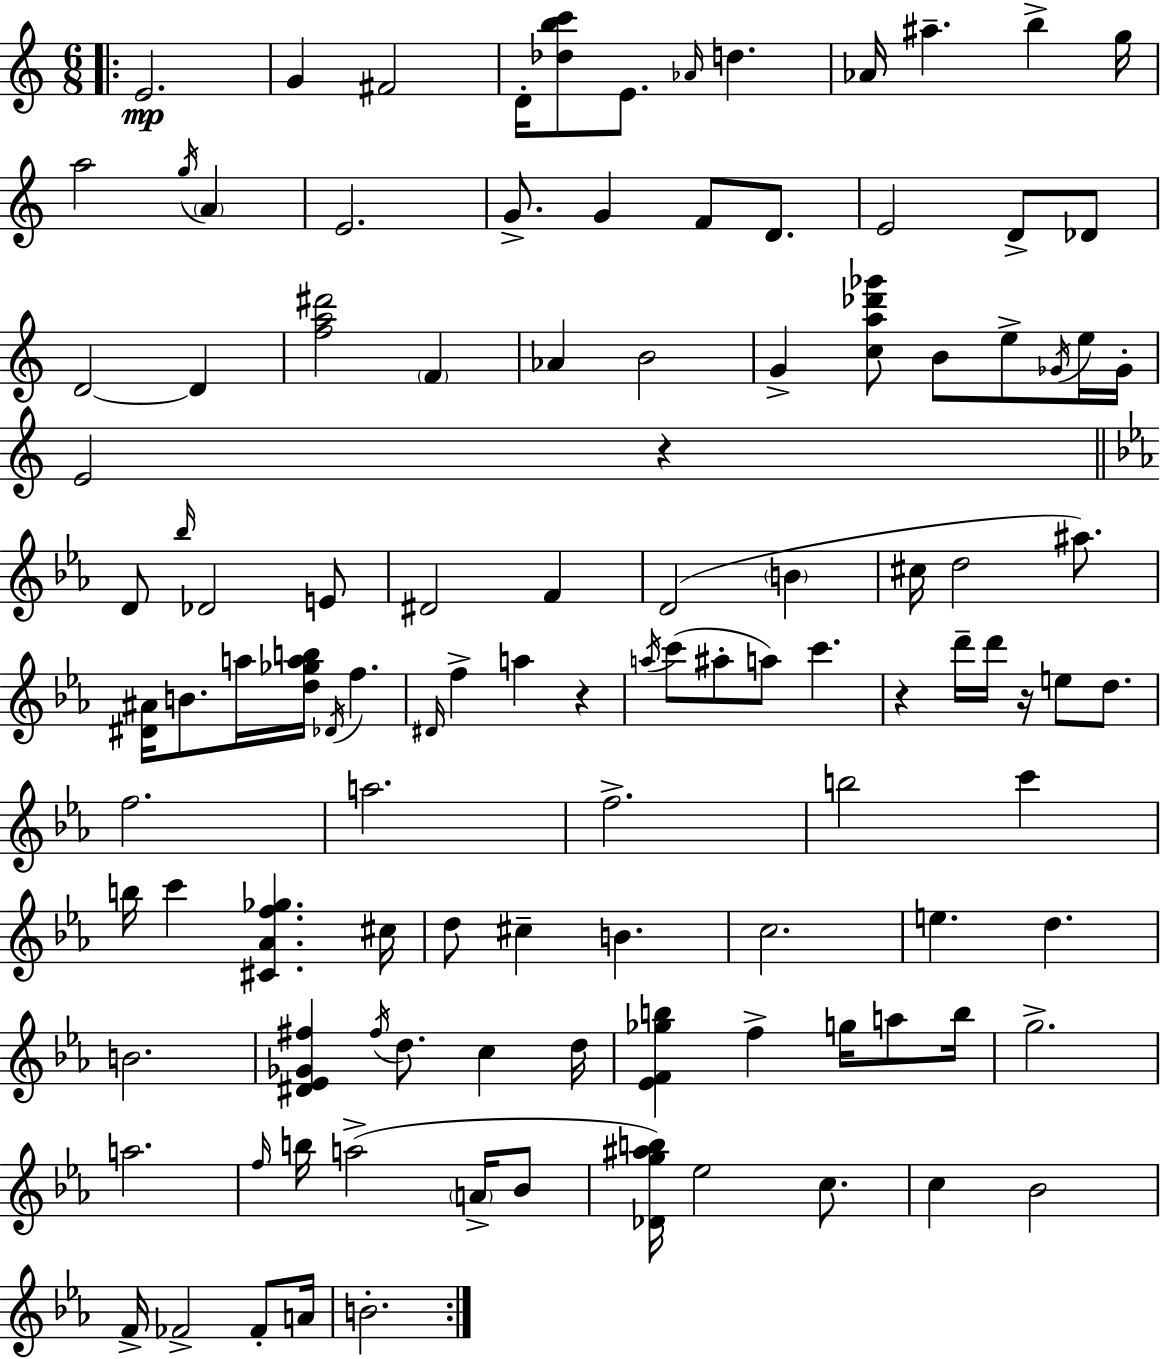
E4/h. G4/q F#4/h D4/s [Db5,B5,C6]/e E4/e. {Ab4/s} D5/q. Ab4/s A#5/q. B5/q G5/s A5/h {G5/s} A4/q E4/h. G4/e. G4/q F4/e D4/e. E4/h D4/e Db4/e D4/h D4/q [F5,A5,D#6]/h F4/q Ab4/q B4/h G4/q [C5,A5,Db6,Gb6]/e B4/e E5/e {Gb4/s} E5/s Gb4/s E4/h R/q D4/e {Bb5/s} Db4/h E4/e D#4/h F4/q D4/h B4/q C#5/s D5/h A#5/e. [D#4,A#4]/s B4/e. A5/s [D5,Gb5,A5,B5]/s {Db4/s} F5/q. {D#4/s} F5/q A5/q R/q {A5/s} C6/e A#5/e A5/e C6/q. R/q D6/s D6/s R/s E5/e D5/e. F5/h. A5/h. F5/h. B5/h C6/q B5/s C6/q [C#4,Ab4,F5,Gb5]/q. C#5/s D5/e C#5/q B4/q. C5/h. E5/q. D5/q. B4/h. [D#4,Eb4,Gb4,F#5]/q {F#5/s} D5/e. C5/q D5/s [Eb4,F4,Gb5,B5]/q F5/q G5/s A5/e B5/s G5/h. A5/h. {F5/s} B5/s A5/h A4/s Bb4/e [Db4,G5,A#5,B5]/s Eb5/h C5/e. C5/q Bb4/h F4/s Fb4/h Fb4/e A4/s B4/h.